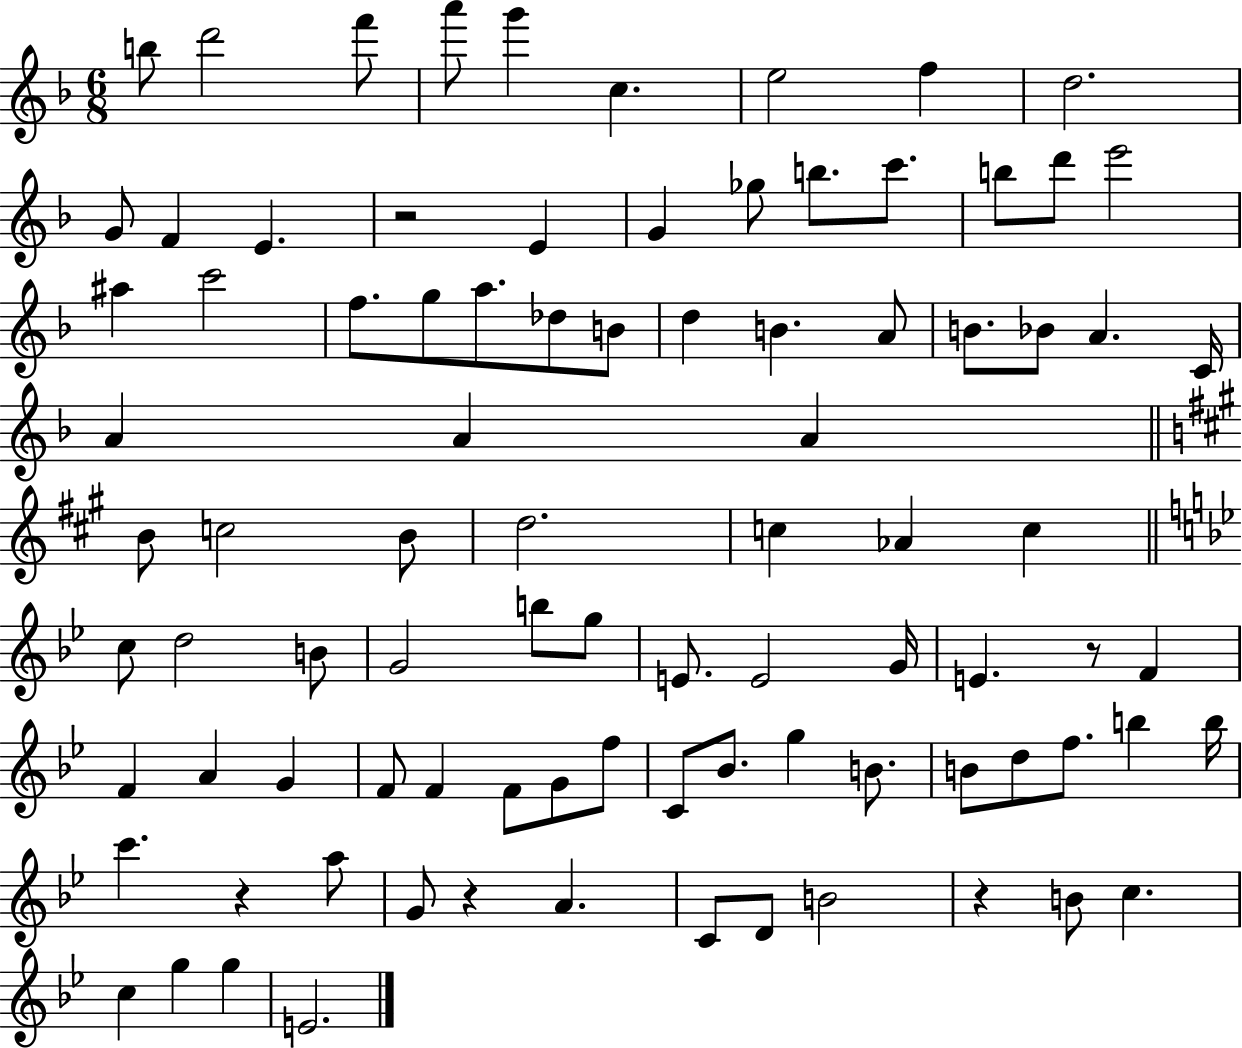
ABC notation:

X:1
T:
M:6/8
L:1/8
K:F
=b d'4 f' | a' g'2 c3 | e4 f2 | d6 |
G F2 E3 | z4 E2 | G2 _g =b3/2 c'3/2 | =b d' e'4 |
^a2 c'4 | f3/2 g a3/2 _d =B | d2 =B3 A | =B3/2 _B A3 C/2 |
A2 A2 A2 ||
K:A
B =c4 B | d6 | =c2 _A2 =c2 ||
K:Bb
c d4 =B | G4 =b g | =E3/2 =E4 G/2 | =E3 z F2 |
F2 A2 G2 | F F2 F G f | C B3/2 g2 =B3/2 | =B d f3/2 =b2 =b/2 |
c'3 z2 a | G z2 A3 | C D =B4 | z2 =B c3 |
c2 g2 g2 | =E6 |]